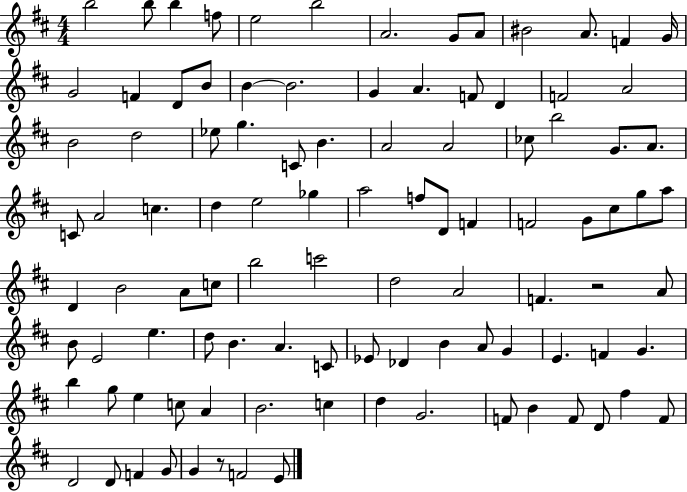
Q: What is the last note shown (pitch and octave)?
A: E4